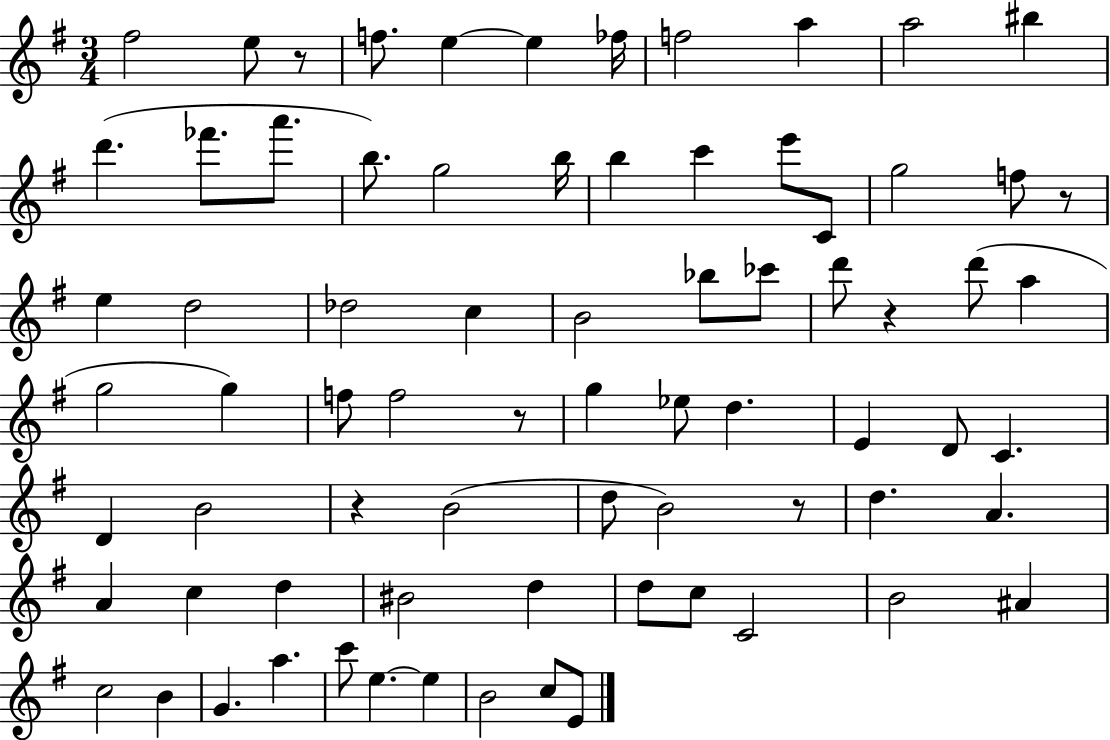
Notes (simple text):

F#5/h E5/e R/e F5/e. E5/q E5/q Fb5/s F5/h A5/q A5/h B#5/q D6/q. Fb6/e. A6/e. B5/e. G5/h B5/s B5/q C6/q E6/e C4/e G5/h F5/e R/e E5/q D5/h Db5/h C5/q B4/h Bb5/e Cb6/e D6/e R/q D6/e A5/q G5/h G5/q F5/e F5/h R/e G5/q Eb5/e D5/q. E4/q D4/e C4/q. D4/q B4/h R/q B4/h D5/e B4/h R/e D5/q. A4/q. A4/q C5/q D5/q B#4/h D5/q D5/e C5/e C4/h B4/h A#4/q C5/h B4/q G4/q. A5/q. C6/e E5/q. E5/q B4/h C5/e E4/e